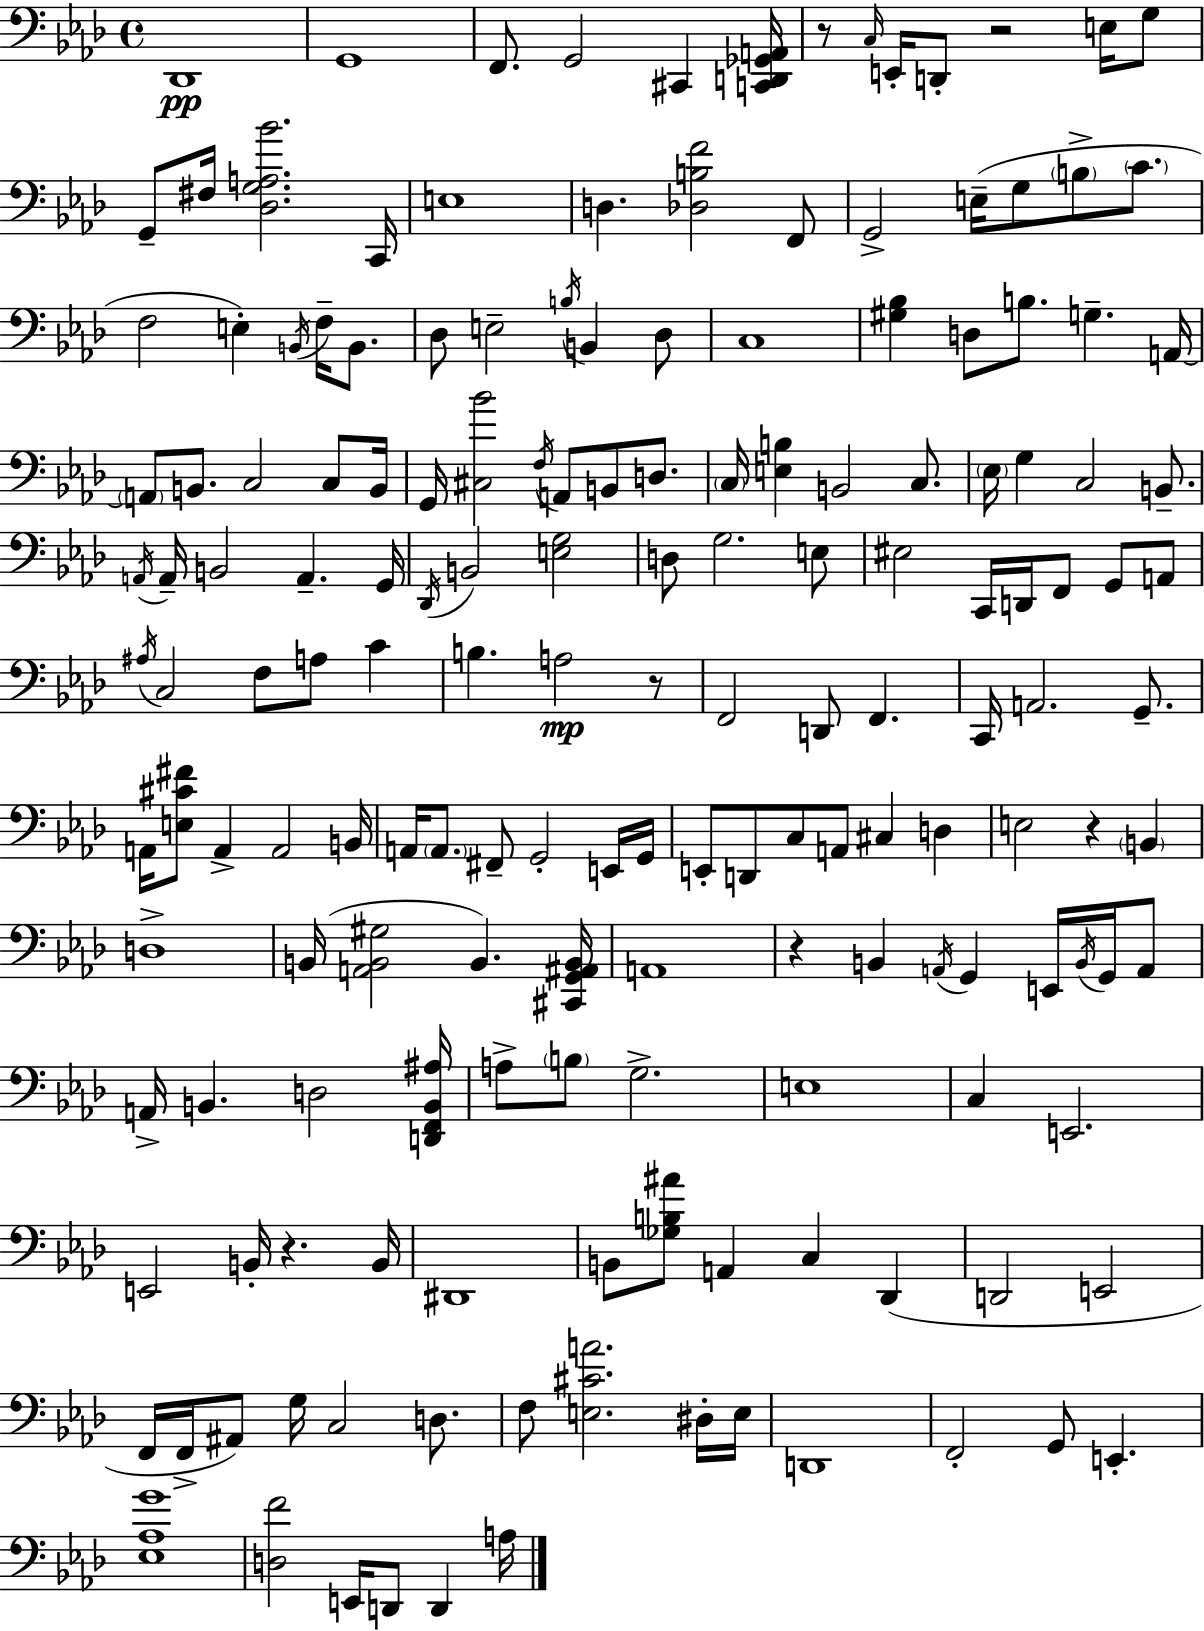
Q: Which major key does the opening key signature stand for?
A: Ab major